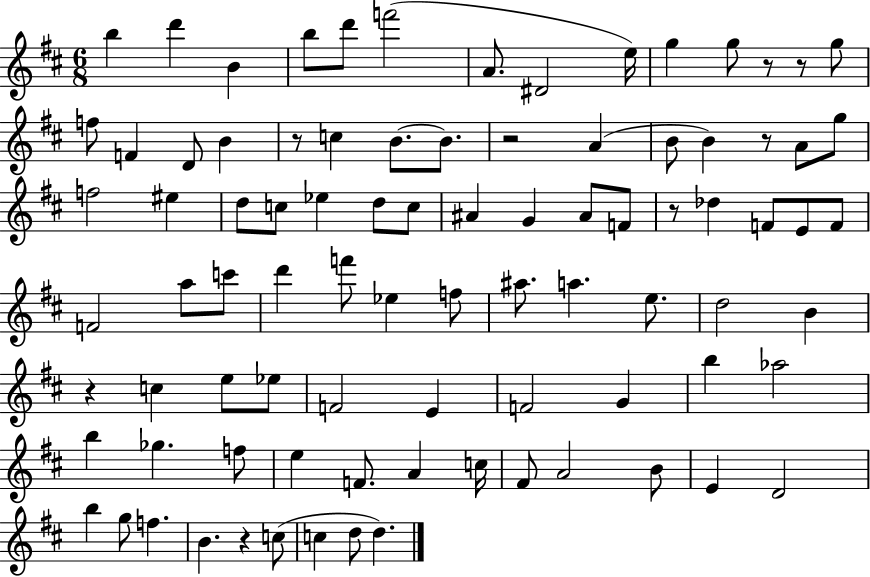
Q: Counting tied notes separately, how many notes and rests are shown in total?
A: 88